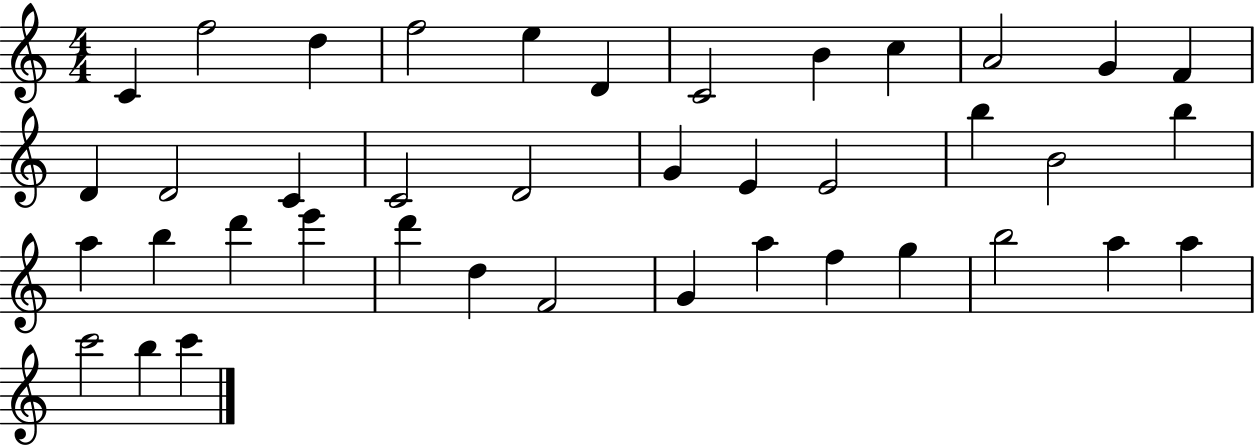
{
  \clef treble
  \numericTimeSignature
  \time 4/4
  \key c \major
  c'4 f''2 d''4 | f''2 e''4 d'4 | c'2 b'4 c''4 | a'2 g'4 f'4 | \break d'4 d'2 c'4 | c'2 d'2 | g'4 e'4 e'2 | b''4 b'2 b''4 | \break a''4 b''4 d'''4 e'''4 | d'''4 d''4 f'2 | g'4 a''4 f''4 g''4 | b''2 a''4 a''4 | \break c'''2 b''4 c'''4 | \bar "|."
}